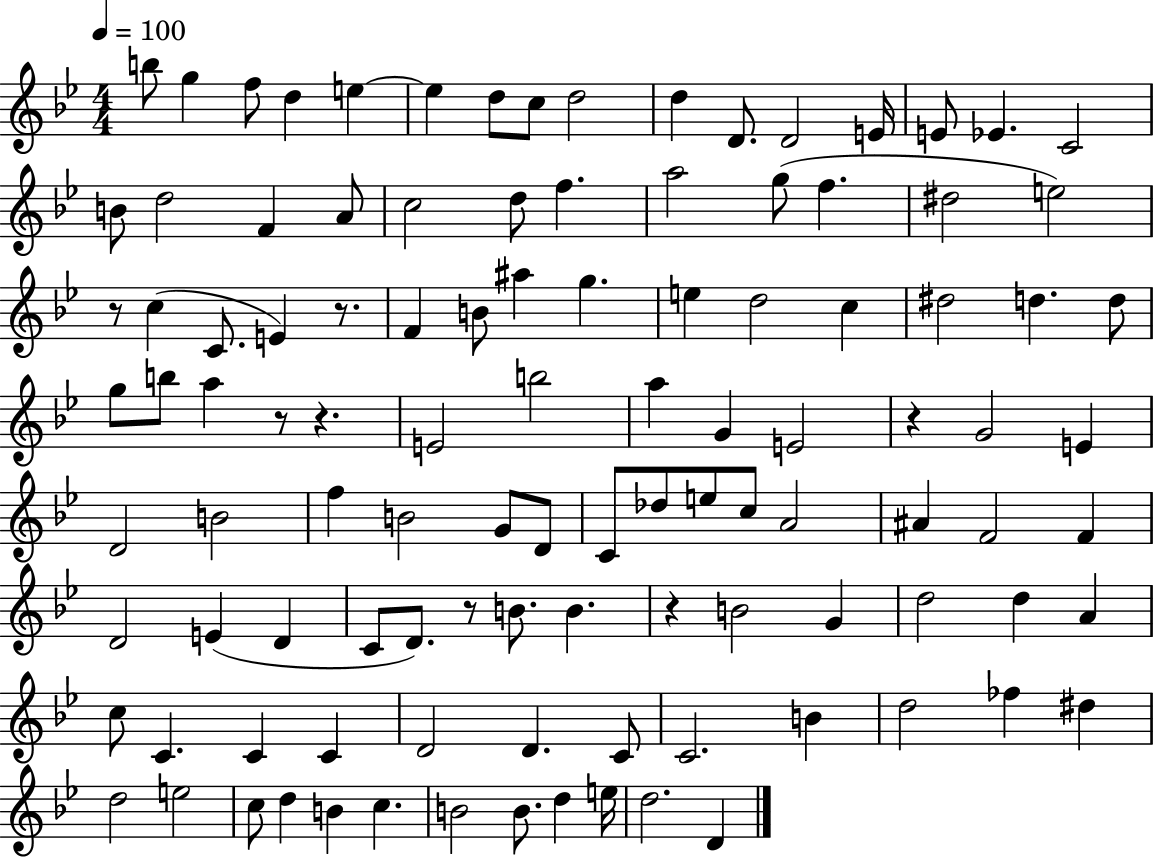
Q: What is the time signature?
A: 4/4